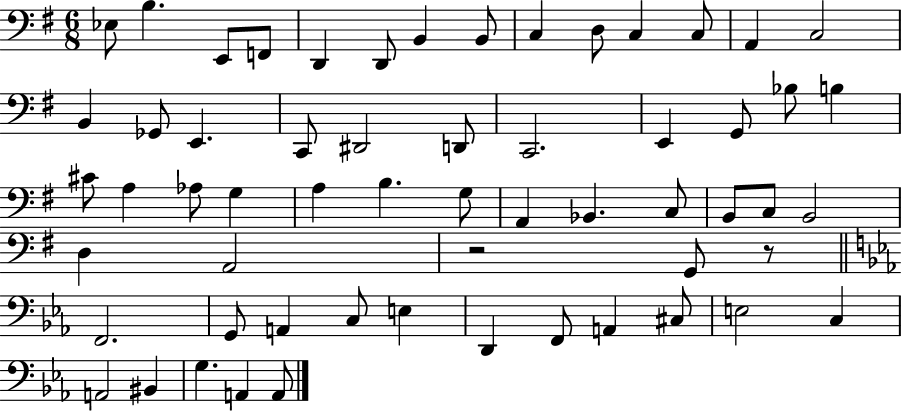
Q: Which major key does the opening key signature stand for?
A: G major